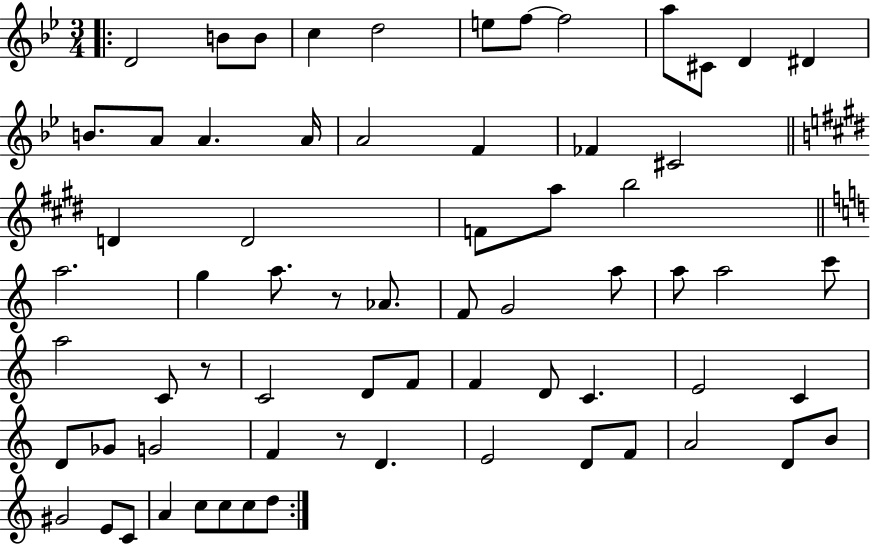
D4/h B4/e B4/e C5/q D5/h E5/e F5/e F5/h A5/e C#4/e D4/q D#4/q B4/e. A4/e A4/q. A4/s A4/h F4/q Fb4/q C#4/h D4/q D4/h F4/e A5/e B5/h A5/h. G5/q A5/e. R/e Ab4/e. F4/e G4/h A5/e A5/e A5/h C6/e A5/h C4/e R/e C4/h D4/e F4/e F4/q D4/e C4/q. E4/h C4/q D4/e Gb4/e G4/h F4/q R/e D4/q. E4/h D4/e F4/e A4/h D4/e B4/e G#4/h E4/e C4/e A4/q C5/e C5/e C5/e D5/e